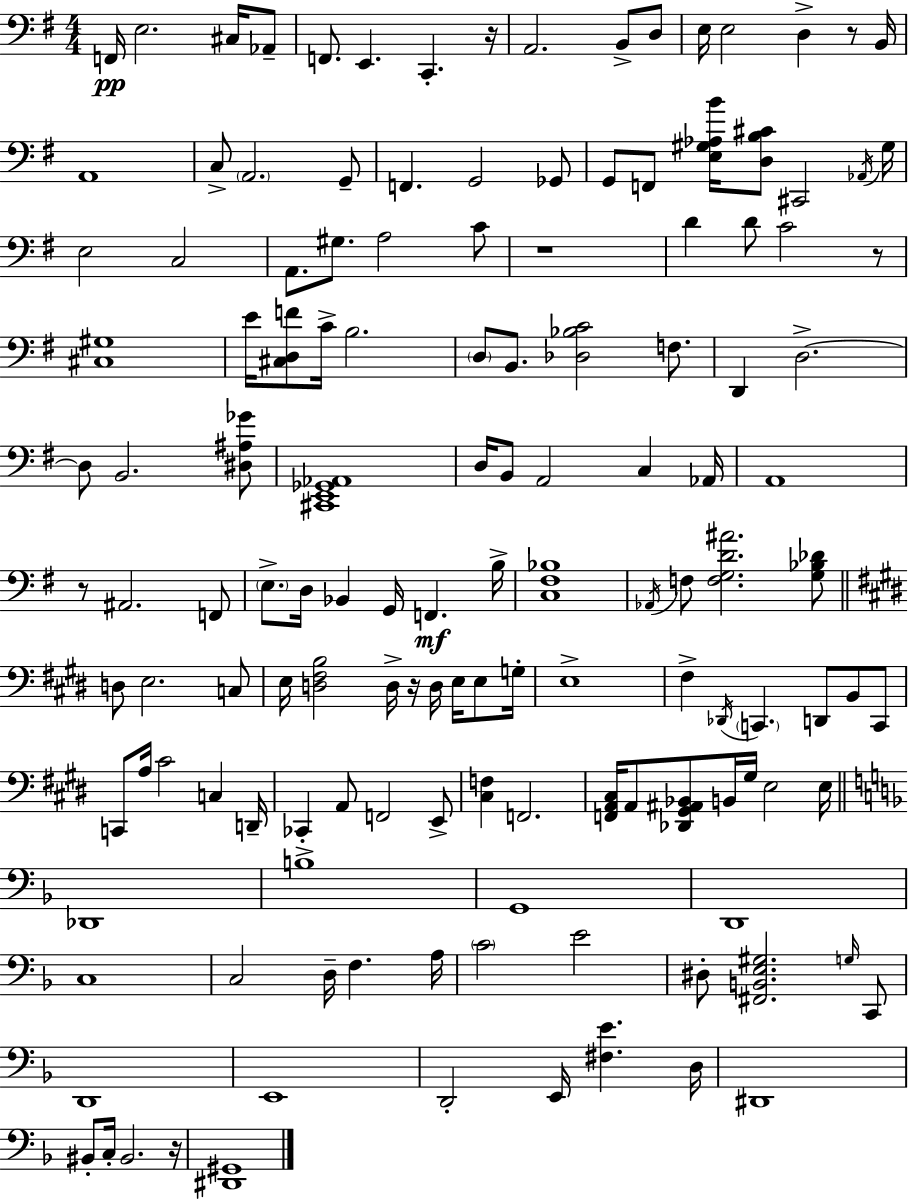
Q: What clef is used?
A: bass